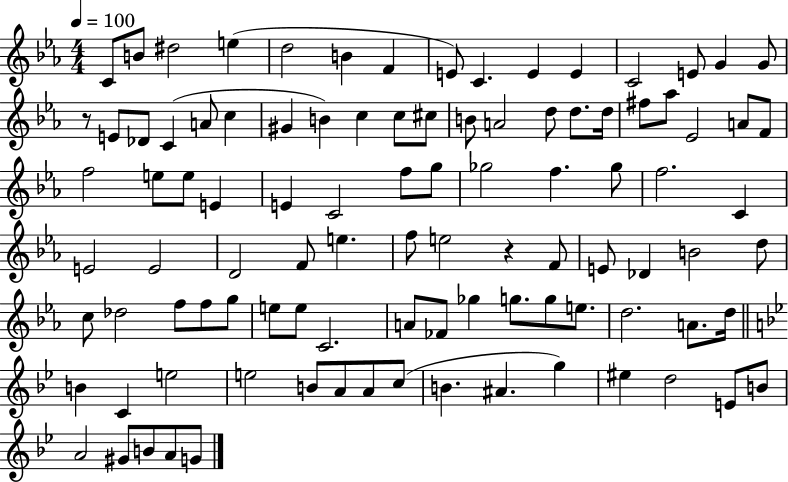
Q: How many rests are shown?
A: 2